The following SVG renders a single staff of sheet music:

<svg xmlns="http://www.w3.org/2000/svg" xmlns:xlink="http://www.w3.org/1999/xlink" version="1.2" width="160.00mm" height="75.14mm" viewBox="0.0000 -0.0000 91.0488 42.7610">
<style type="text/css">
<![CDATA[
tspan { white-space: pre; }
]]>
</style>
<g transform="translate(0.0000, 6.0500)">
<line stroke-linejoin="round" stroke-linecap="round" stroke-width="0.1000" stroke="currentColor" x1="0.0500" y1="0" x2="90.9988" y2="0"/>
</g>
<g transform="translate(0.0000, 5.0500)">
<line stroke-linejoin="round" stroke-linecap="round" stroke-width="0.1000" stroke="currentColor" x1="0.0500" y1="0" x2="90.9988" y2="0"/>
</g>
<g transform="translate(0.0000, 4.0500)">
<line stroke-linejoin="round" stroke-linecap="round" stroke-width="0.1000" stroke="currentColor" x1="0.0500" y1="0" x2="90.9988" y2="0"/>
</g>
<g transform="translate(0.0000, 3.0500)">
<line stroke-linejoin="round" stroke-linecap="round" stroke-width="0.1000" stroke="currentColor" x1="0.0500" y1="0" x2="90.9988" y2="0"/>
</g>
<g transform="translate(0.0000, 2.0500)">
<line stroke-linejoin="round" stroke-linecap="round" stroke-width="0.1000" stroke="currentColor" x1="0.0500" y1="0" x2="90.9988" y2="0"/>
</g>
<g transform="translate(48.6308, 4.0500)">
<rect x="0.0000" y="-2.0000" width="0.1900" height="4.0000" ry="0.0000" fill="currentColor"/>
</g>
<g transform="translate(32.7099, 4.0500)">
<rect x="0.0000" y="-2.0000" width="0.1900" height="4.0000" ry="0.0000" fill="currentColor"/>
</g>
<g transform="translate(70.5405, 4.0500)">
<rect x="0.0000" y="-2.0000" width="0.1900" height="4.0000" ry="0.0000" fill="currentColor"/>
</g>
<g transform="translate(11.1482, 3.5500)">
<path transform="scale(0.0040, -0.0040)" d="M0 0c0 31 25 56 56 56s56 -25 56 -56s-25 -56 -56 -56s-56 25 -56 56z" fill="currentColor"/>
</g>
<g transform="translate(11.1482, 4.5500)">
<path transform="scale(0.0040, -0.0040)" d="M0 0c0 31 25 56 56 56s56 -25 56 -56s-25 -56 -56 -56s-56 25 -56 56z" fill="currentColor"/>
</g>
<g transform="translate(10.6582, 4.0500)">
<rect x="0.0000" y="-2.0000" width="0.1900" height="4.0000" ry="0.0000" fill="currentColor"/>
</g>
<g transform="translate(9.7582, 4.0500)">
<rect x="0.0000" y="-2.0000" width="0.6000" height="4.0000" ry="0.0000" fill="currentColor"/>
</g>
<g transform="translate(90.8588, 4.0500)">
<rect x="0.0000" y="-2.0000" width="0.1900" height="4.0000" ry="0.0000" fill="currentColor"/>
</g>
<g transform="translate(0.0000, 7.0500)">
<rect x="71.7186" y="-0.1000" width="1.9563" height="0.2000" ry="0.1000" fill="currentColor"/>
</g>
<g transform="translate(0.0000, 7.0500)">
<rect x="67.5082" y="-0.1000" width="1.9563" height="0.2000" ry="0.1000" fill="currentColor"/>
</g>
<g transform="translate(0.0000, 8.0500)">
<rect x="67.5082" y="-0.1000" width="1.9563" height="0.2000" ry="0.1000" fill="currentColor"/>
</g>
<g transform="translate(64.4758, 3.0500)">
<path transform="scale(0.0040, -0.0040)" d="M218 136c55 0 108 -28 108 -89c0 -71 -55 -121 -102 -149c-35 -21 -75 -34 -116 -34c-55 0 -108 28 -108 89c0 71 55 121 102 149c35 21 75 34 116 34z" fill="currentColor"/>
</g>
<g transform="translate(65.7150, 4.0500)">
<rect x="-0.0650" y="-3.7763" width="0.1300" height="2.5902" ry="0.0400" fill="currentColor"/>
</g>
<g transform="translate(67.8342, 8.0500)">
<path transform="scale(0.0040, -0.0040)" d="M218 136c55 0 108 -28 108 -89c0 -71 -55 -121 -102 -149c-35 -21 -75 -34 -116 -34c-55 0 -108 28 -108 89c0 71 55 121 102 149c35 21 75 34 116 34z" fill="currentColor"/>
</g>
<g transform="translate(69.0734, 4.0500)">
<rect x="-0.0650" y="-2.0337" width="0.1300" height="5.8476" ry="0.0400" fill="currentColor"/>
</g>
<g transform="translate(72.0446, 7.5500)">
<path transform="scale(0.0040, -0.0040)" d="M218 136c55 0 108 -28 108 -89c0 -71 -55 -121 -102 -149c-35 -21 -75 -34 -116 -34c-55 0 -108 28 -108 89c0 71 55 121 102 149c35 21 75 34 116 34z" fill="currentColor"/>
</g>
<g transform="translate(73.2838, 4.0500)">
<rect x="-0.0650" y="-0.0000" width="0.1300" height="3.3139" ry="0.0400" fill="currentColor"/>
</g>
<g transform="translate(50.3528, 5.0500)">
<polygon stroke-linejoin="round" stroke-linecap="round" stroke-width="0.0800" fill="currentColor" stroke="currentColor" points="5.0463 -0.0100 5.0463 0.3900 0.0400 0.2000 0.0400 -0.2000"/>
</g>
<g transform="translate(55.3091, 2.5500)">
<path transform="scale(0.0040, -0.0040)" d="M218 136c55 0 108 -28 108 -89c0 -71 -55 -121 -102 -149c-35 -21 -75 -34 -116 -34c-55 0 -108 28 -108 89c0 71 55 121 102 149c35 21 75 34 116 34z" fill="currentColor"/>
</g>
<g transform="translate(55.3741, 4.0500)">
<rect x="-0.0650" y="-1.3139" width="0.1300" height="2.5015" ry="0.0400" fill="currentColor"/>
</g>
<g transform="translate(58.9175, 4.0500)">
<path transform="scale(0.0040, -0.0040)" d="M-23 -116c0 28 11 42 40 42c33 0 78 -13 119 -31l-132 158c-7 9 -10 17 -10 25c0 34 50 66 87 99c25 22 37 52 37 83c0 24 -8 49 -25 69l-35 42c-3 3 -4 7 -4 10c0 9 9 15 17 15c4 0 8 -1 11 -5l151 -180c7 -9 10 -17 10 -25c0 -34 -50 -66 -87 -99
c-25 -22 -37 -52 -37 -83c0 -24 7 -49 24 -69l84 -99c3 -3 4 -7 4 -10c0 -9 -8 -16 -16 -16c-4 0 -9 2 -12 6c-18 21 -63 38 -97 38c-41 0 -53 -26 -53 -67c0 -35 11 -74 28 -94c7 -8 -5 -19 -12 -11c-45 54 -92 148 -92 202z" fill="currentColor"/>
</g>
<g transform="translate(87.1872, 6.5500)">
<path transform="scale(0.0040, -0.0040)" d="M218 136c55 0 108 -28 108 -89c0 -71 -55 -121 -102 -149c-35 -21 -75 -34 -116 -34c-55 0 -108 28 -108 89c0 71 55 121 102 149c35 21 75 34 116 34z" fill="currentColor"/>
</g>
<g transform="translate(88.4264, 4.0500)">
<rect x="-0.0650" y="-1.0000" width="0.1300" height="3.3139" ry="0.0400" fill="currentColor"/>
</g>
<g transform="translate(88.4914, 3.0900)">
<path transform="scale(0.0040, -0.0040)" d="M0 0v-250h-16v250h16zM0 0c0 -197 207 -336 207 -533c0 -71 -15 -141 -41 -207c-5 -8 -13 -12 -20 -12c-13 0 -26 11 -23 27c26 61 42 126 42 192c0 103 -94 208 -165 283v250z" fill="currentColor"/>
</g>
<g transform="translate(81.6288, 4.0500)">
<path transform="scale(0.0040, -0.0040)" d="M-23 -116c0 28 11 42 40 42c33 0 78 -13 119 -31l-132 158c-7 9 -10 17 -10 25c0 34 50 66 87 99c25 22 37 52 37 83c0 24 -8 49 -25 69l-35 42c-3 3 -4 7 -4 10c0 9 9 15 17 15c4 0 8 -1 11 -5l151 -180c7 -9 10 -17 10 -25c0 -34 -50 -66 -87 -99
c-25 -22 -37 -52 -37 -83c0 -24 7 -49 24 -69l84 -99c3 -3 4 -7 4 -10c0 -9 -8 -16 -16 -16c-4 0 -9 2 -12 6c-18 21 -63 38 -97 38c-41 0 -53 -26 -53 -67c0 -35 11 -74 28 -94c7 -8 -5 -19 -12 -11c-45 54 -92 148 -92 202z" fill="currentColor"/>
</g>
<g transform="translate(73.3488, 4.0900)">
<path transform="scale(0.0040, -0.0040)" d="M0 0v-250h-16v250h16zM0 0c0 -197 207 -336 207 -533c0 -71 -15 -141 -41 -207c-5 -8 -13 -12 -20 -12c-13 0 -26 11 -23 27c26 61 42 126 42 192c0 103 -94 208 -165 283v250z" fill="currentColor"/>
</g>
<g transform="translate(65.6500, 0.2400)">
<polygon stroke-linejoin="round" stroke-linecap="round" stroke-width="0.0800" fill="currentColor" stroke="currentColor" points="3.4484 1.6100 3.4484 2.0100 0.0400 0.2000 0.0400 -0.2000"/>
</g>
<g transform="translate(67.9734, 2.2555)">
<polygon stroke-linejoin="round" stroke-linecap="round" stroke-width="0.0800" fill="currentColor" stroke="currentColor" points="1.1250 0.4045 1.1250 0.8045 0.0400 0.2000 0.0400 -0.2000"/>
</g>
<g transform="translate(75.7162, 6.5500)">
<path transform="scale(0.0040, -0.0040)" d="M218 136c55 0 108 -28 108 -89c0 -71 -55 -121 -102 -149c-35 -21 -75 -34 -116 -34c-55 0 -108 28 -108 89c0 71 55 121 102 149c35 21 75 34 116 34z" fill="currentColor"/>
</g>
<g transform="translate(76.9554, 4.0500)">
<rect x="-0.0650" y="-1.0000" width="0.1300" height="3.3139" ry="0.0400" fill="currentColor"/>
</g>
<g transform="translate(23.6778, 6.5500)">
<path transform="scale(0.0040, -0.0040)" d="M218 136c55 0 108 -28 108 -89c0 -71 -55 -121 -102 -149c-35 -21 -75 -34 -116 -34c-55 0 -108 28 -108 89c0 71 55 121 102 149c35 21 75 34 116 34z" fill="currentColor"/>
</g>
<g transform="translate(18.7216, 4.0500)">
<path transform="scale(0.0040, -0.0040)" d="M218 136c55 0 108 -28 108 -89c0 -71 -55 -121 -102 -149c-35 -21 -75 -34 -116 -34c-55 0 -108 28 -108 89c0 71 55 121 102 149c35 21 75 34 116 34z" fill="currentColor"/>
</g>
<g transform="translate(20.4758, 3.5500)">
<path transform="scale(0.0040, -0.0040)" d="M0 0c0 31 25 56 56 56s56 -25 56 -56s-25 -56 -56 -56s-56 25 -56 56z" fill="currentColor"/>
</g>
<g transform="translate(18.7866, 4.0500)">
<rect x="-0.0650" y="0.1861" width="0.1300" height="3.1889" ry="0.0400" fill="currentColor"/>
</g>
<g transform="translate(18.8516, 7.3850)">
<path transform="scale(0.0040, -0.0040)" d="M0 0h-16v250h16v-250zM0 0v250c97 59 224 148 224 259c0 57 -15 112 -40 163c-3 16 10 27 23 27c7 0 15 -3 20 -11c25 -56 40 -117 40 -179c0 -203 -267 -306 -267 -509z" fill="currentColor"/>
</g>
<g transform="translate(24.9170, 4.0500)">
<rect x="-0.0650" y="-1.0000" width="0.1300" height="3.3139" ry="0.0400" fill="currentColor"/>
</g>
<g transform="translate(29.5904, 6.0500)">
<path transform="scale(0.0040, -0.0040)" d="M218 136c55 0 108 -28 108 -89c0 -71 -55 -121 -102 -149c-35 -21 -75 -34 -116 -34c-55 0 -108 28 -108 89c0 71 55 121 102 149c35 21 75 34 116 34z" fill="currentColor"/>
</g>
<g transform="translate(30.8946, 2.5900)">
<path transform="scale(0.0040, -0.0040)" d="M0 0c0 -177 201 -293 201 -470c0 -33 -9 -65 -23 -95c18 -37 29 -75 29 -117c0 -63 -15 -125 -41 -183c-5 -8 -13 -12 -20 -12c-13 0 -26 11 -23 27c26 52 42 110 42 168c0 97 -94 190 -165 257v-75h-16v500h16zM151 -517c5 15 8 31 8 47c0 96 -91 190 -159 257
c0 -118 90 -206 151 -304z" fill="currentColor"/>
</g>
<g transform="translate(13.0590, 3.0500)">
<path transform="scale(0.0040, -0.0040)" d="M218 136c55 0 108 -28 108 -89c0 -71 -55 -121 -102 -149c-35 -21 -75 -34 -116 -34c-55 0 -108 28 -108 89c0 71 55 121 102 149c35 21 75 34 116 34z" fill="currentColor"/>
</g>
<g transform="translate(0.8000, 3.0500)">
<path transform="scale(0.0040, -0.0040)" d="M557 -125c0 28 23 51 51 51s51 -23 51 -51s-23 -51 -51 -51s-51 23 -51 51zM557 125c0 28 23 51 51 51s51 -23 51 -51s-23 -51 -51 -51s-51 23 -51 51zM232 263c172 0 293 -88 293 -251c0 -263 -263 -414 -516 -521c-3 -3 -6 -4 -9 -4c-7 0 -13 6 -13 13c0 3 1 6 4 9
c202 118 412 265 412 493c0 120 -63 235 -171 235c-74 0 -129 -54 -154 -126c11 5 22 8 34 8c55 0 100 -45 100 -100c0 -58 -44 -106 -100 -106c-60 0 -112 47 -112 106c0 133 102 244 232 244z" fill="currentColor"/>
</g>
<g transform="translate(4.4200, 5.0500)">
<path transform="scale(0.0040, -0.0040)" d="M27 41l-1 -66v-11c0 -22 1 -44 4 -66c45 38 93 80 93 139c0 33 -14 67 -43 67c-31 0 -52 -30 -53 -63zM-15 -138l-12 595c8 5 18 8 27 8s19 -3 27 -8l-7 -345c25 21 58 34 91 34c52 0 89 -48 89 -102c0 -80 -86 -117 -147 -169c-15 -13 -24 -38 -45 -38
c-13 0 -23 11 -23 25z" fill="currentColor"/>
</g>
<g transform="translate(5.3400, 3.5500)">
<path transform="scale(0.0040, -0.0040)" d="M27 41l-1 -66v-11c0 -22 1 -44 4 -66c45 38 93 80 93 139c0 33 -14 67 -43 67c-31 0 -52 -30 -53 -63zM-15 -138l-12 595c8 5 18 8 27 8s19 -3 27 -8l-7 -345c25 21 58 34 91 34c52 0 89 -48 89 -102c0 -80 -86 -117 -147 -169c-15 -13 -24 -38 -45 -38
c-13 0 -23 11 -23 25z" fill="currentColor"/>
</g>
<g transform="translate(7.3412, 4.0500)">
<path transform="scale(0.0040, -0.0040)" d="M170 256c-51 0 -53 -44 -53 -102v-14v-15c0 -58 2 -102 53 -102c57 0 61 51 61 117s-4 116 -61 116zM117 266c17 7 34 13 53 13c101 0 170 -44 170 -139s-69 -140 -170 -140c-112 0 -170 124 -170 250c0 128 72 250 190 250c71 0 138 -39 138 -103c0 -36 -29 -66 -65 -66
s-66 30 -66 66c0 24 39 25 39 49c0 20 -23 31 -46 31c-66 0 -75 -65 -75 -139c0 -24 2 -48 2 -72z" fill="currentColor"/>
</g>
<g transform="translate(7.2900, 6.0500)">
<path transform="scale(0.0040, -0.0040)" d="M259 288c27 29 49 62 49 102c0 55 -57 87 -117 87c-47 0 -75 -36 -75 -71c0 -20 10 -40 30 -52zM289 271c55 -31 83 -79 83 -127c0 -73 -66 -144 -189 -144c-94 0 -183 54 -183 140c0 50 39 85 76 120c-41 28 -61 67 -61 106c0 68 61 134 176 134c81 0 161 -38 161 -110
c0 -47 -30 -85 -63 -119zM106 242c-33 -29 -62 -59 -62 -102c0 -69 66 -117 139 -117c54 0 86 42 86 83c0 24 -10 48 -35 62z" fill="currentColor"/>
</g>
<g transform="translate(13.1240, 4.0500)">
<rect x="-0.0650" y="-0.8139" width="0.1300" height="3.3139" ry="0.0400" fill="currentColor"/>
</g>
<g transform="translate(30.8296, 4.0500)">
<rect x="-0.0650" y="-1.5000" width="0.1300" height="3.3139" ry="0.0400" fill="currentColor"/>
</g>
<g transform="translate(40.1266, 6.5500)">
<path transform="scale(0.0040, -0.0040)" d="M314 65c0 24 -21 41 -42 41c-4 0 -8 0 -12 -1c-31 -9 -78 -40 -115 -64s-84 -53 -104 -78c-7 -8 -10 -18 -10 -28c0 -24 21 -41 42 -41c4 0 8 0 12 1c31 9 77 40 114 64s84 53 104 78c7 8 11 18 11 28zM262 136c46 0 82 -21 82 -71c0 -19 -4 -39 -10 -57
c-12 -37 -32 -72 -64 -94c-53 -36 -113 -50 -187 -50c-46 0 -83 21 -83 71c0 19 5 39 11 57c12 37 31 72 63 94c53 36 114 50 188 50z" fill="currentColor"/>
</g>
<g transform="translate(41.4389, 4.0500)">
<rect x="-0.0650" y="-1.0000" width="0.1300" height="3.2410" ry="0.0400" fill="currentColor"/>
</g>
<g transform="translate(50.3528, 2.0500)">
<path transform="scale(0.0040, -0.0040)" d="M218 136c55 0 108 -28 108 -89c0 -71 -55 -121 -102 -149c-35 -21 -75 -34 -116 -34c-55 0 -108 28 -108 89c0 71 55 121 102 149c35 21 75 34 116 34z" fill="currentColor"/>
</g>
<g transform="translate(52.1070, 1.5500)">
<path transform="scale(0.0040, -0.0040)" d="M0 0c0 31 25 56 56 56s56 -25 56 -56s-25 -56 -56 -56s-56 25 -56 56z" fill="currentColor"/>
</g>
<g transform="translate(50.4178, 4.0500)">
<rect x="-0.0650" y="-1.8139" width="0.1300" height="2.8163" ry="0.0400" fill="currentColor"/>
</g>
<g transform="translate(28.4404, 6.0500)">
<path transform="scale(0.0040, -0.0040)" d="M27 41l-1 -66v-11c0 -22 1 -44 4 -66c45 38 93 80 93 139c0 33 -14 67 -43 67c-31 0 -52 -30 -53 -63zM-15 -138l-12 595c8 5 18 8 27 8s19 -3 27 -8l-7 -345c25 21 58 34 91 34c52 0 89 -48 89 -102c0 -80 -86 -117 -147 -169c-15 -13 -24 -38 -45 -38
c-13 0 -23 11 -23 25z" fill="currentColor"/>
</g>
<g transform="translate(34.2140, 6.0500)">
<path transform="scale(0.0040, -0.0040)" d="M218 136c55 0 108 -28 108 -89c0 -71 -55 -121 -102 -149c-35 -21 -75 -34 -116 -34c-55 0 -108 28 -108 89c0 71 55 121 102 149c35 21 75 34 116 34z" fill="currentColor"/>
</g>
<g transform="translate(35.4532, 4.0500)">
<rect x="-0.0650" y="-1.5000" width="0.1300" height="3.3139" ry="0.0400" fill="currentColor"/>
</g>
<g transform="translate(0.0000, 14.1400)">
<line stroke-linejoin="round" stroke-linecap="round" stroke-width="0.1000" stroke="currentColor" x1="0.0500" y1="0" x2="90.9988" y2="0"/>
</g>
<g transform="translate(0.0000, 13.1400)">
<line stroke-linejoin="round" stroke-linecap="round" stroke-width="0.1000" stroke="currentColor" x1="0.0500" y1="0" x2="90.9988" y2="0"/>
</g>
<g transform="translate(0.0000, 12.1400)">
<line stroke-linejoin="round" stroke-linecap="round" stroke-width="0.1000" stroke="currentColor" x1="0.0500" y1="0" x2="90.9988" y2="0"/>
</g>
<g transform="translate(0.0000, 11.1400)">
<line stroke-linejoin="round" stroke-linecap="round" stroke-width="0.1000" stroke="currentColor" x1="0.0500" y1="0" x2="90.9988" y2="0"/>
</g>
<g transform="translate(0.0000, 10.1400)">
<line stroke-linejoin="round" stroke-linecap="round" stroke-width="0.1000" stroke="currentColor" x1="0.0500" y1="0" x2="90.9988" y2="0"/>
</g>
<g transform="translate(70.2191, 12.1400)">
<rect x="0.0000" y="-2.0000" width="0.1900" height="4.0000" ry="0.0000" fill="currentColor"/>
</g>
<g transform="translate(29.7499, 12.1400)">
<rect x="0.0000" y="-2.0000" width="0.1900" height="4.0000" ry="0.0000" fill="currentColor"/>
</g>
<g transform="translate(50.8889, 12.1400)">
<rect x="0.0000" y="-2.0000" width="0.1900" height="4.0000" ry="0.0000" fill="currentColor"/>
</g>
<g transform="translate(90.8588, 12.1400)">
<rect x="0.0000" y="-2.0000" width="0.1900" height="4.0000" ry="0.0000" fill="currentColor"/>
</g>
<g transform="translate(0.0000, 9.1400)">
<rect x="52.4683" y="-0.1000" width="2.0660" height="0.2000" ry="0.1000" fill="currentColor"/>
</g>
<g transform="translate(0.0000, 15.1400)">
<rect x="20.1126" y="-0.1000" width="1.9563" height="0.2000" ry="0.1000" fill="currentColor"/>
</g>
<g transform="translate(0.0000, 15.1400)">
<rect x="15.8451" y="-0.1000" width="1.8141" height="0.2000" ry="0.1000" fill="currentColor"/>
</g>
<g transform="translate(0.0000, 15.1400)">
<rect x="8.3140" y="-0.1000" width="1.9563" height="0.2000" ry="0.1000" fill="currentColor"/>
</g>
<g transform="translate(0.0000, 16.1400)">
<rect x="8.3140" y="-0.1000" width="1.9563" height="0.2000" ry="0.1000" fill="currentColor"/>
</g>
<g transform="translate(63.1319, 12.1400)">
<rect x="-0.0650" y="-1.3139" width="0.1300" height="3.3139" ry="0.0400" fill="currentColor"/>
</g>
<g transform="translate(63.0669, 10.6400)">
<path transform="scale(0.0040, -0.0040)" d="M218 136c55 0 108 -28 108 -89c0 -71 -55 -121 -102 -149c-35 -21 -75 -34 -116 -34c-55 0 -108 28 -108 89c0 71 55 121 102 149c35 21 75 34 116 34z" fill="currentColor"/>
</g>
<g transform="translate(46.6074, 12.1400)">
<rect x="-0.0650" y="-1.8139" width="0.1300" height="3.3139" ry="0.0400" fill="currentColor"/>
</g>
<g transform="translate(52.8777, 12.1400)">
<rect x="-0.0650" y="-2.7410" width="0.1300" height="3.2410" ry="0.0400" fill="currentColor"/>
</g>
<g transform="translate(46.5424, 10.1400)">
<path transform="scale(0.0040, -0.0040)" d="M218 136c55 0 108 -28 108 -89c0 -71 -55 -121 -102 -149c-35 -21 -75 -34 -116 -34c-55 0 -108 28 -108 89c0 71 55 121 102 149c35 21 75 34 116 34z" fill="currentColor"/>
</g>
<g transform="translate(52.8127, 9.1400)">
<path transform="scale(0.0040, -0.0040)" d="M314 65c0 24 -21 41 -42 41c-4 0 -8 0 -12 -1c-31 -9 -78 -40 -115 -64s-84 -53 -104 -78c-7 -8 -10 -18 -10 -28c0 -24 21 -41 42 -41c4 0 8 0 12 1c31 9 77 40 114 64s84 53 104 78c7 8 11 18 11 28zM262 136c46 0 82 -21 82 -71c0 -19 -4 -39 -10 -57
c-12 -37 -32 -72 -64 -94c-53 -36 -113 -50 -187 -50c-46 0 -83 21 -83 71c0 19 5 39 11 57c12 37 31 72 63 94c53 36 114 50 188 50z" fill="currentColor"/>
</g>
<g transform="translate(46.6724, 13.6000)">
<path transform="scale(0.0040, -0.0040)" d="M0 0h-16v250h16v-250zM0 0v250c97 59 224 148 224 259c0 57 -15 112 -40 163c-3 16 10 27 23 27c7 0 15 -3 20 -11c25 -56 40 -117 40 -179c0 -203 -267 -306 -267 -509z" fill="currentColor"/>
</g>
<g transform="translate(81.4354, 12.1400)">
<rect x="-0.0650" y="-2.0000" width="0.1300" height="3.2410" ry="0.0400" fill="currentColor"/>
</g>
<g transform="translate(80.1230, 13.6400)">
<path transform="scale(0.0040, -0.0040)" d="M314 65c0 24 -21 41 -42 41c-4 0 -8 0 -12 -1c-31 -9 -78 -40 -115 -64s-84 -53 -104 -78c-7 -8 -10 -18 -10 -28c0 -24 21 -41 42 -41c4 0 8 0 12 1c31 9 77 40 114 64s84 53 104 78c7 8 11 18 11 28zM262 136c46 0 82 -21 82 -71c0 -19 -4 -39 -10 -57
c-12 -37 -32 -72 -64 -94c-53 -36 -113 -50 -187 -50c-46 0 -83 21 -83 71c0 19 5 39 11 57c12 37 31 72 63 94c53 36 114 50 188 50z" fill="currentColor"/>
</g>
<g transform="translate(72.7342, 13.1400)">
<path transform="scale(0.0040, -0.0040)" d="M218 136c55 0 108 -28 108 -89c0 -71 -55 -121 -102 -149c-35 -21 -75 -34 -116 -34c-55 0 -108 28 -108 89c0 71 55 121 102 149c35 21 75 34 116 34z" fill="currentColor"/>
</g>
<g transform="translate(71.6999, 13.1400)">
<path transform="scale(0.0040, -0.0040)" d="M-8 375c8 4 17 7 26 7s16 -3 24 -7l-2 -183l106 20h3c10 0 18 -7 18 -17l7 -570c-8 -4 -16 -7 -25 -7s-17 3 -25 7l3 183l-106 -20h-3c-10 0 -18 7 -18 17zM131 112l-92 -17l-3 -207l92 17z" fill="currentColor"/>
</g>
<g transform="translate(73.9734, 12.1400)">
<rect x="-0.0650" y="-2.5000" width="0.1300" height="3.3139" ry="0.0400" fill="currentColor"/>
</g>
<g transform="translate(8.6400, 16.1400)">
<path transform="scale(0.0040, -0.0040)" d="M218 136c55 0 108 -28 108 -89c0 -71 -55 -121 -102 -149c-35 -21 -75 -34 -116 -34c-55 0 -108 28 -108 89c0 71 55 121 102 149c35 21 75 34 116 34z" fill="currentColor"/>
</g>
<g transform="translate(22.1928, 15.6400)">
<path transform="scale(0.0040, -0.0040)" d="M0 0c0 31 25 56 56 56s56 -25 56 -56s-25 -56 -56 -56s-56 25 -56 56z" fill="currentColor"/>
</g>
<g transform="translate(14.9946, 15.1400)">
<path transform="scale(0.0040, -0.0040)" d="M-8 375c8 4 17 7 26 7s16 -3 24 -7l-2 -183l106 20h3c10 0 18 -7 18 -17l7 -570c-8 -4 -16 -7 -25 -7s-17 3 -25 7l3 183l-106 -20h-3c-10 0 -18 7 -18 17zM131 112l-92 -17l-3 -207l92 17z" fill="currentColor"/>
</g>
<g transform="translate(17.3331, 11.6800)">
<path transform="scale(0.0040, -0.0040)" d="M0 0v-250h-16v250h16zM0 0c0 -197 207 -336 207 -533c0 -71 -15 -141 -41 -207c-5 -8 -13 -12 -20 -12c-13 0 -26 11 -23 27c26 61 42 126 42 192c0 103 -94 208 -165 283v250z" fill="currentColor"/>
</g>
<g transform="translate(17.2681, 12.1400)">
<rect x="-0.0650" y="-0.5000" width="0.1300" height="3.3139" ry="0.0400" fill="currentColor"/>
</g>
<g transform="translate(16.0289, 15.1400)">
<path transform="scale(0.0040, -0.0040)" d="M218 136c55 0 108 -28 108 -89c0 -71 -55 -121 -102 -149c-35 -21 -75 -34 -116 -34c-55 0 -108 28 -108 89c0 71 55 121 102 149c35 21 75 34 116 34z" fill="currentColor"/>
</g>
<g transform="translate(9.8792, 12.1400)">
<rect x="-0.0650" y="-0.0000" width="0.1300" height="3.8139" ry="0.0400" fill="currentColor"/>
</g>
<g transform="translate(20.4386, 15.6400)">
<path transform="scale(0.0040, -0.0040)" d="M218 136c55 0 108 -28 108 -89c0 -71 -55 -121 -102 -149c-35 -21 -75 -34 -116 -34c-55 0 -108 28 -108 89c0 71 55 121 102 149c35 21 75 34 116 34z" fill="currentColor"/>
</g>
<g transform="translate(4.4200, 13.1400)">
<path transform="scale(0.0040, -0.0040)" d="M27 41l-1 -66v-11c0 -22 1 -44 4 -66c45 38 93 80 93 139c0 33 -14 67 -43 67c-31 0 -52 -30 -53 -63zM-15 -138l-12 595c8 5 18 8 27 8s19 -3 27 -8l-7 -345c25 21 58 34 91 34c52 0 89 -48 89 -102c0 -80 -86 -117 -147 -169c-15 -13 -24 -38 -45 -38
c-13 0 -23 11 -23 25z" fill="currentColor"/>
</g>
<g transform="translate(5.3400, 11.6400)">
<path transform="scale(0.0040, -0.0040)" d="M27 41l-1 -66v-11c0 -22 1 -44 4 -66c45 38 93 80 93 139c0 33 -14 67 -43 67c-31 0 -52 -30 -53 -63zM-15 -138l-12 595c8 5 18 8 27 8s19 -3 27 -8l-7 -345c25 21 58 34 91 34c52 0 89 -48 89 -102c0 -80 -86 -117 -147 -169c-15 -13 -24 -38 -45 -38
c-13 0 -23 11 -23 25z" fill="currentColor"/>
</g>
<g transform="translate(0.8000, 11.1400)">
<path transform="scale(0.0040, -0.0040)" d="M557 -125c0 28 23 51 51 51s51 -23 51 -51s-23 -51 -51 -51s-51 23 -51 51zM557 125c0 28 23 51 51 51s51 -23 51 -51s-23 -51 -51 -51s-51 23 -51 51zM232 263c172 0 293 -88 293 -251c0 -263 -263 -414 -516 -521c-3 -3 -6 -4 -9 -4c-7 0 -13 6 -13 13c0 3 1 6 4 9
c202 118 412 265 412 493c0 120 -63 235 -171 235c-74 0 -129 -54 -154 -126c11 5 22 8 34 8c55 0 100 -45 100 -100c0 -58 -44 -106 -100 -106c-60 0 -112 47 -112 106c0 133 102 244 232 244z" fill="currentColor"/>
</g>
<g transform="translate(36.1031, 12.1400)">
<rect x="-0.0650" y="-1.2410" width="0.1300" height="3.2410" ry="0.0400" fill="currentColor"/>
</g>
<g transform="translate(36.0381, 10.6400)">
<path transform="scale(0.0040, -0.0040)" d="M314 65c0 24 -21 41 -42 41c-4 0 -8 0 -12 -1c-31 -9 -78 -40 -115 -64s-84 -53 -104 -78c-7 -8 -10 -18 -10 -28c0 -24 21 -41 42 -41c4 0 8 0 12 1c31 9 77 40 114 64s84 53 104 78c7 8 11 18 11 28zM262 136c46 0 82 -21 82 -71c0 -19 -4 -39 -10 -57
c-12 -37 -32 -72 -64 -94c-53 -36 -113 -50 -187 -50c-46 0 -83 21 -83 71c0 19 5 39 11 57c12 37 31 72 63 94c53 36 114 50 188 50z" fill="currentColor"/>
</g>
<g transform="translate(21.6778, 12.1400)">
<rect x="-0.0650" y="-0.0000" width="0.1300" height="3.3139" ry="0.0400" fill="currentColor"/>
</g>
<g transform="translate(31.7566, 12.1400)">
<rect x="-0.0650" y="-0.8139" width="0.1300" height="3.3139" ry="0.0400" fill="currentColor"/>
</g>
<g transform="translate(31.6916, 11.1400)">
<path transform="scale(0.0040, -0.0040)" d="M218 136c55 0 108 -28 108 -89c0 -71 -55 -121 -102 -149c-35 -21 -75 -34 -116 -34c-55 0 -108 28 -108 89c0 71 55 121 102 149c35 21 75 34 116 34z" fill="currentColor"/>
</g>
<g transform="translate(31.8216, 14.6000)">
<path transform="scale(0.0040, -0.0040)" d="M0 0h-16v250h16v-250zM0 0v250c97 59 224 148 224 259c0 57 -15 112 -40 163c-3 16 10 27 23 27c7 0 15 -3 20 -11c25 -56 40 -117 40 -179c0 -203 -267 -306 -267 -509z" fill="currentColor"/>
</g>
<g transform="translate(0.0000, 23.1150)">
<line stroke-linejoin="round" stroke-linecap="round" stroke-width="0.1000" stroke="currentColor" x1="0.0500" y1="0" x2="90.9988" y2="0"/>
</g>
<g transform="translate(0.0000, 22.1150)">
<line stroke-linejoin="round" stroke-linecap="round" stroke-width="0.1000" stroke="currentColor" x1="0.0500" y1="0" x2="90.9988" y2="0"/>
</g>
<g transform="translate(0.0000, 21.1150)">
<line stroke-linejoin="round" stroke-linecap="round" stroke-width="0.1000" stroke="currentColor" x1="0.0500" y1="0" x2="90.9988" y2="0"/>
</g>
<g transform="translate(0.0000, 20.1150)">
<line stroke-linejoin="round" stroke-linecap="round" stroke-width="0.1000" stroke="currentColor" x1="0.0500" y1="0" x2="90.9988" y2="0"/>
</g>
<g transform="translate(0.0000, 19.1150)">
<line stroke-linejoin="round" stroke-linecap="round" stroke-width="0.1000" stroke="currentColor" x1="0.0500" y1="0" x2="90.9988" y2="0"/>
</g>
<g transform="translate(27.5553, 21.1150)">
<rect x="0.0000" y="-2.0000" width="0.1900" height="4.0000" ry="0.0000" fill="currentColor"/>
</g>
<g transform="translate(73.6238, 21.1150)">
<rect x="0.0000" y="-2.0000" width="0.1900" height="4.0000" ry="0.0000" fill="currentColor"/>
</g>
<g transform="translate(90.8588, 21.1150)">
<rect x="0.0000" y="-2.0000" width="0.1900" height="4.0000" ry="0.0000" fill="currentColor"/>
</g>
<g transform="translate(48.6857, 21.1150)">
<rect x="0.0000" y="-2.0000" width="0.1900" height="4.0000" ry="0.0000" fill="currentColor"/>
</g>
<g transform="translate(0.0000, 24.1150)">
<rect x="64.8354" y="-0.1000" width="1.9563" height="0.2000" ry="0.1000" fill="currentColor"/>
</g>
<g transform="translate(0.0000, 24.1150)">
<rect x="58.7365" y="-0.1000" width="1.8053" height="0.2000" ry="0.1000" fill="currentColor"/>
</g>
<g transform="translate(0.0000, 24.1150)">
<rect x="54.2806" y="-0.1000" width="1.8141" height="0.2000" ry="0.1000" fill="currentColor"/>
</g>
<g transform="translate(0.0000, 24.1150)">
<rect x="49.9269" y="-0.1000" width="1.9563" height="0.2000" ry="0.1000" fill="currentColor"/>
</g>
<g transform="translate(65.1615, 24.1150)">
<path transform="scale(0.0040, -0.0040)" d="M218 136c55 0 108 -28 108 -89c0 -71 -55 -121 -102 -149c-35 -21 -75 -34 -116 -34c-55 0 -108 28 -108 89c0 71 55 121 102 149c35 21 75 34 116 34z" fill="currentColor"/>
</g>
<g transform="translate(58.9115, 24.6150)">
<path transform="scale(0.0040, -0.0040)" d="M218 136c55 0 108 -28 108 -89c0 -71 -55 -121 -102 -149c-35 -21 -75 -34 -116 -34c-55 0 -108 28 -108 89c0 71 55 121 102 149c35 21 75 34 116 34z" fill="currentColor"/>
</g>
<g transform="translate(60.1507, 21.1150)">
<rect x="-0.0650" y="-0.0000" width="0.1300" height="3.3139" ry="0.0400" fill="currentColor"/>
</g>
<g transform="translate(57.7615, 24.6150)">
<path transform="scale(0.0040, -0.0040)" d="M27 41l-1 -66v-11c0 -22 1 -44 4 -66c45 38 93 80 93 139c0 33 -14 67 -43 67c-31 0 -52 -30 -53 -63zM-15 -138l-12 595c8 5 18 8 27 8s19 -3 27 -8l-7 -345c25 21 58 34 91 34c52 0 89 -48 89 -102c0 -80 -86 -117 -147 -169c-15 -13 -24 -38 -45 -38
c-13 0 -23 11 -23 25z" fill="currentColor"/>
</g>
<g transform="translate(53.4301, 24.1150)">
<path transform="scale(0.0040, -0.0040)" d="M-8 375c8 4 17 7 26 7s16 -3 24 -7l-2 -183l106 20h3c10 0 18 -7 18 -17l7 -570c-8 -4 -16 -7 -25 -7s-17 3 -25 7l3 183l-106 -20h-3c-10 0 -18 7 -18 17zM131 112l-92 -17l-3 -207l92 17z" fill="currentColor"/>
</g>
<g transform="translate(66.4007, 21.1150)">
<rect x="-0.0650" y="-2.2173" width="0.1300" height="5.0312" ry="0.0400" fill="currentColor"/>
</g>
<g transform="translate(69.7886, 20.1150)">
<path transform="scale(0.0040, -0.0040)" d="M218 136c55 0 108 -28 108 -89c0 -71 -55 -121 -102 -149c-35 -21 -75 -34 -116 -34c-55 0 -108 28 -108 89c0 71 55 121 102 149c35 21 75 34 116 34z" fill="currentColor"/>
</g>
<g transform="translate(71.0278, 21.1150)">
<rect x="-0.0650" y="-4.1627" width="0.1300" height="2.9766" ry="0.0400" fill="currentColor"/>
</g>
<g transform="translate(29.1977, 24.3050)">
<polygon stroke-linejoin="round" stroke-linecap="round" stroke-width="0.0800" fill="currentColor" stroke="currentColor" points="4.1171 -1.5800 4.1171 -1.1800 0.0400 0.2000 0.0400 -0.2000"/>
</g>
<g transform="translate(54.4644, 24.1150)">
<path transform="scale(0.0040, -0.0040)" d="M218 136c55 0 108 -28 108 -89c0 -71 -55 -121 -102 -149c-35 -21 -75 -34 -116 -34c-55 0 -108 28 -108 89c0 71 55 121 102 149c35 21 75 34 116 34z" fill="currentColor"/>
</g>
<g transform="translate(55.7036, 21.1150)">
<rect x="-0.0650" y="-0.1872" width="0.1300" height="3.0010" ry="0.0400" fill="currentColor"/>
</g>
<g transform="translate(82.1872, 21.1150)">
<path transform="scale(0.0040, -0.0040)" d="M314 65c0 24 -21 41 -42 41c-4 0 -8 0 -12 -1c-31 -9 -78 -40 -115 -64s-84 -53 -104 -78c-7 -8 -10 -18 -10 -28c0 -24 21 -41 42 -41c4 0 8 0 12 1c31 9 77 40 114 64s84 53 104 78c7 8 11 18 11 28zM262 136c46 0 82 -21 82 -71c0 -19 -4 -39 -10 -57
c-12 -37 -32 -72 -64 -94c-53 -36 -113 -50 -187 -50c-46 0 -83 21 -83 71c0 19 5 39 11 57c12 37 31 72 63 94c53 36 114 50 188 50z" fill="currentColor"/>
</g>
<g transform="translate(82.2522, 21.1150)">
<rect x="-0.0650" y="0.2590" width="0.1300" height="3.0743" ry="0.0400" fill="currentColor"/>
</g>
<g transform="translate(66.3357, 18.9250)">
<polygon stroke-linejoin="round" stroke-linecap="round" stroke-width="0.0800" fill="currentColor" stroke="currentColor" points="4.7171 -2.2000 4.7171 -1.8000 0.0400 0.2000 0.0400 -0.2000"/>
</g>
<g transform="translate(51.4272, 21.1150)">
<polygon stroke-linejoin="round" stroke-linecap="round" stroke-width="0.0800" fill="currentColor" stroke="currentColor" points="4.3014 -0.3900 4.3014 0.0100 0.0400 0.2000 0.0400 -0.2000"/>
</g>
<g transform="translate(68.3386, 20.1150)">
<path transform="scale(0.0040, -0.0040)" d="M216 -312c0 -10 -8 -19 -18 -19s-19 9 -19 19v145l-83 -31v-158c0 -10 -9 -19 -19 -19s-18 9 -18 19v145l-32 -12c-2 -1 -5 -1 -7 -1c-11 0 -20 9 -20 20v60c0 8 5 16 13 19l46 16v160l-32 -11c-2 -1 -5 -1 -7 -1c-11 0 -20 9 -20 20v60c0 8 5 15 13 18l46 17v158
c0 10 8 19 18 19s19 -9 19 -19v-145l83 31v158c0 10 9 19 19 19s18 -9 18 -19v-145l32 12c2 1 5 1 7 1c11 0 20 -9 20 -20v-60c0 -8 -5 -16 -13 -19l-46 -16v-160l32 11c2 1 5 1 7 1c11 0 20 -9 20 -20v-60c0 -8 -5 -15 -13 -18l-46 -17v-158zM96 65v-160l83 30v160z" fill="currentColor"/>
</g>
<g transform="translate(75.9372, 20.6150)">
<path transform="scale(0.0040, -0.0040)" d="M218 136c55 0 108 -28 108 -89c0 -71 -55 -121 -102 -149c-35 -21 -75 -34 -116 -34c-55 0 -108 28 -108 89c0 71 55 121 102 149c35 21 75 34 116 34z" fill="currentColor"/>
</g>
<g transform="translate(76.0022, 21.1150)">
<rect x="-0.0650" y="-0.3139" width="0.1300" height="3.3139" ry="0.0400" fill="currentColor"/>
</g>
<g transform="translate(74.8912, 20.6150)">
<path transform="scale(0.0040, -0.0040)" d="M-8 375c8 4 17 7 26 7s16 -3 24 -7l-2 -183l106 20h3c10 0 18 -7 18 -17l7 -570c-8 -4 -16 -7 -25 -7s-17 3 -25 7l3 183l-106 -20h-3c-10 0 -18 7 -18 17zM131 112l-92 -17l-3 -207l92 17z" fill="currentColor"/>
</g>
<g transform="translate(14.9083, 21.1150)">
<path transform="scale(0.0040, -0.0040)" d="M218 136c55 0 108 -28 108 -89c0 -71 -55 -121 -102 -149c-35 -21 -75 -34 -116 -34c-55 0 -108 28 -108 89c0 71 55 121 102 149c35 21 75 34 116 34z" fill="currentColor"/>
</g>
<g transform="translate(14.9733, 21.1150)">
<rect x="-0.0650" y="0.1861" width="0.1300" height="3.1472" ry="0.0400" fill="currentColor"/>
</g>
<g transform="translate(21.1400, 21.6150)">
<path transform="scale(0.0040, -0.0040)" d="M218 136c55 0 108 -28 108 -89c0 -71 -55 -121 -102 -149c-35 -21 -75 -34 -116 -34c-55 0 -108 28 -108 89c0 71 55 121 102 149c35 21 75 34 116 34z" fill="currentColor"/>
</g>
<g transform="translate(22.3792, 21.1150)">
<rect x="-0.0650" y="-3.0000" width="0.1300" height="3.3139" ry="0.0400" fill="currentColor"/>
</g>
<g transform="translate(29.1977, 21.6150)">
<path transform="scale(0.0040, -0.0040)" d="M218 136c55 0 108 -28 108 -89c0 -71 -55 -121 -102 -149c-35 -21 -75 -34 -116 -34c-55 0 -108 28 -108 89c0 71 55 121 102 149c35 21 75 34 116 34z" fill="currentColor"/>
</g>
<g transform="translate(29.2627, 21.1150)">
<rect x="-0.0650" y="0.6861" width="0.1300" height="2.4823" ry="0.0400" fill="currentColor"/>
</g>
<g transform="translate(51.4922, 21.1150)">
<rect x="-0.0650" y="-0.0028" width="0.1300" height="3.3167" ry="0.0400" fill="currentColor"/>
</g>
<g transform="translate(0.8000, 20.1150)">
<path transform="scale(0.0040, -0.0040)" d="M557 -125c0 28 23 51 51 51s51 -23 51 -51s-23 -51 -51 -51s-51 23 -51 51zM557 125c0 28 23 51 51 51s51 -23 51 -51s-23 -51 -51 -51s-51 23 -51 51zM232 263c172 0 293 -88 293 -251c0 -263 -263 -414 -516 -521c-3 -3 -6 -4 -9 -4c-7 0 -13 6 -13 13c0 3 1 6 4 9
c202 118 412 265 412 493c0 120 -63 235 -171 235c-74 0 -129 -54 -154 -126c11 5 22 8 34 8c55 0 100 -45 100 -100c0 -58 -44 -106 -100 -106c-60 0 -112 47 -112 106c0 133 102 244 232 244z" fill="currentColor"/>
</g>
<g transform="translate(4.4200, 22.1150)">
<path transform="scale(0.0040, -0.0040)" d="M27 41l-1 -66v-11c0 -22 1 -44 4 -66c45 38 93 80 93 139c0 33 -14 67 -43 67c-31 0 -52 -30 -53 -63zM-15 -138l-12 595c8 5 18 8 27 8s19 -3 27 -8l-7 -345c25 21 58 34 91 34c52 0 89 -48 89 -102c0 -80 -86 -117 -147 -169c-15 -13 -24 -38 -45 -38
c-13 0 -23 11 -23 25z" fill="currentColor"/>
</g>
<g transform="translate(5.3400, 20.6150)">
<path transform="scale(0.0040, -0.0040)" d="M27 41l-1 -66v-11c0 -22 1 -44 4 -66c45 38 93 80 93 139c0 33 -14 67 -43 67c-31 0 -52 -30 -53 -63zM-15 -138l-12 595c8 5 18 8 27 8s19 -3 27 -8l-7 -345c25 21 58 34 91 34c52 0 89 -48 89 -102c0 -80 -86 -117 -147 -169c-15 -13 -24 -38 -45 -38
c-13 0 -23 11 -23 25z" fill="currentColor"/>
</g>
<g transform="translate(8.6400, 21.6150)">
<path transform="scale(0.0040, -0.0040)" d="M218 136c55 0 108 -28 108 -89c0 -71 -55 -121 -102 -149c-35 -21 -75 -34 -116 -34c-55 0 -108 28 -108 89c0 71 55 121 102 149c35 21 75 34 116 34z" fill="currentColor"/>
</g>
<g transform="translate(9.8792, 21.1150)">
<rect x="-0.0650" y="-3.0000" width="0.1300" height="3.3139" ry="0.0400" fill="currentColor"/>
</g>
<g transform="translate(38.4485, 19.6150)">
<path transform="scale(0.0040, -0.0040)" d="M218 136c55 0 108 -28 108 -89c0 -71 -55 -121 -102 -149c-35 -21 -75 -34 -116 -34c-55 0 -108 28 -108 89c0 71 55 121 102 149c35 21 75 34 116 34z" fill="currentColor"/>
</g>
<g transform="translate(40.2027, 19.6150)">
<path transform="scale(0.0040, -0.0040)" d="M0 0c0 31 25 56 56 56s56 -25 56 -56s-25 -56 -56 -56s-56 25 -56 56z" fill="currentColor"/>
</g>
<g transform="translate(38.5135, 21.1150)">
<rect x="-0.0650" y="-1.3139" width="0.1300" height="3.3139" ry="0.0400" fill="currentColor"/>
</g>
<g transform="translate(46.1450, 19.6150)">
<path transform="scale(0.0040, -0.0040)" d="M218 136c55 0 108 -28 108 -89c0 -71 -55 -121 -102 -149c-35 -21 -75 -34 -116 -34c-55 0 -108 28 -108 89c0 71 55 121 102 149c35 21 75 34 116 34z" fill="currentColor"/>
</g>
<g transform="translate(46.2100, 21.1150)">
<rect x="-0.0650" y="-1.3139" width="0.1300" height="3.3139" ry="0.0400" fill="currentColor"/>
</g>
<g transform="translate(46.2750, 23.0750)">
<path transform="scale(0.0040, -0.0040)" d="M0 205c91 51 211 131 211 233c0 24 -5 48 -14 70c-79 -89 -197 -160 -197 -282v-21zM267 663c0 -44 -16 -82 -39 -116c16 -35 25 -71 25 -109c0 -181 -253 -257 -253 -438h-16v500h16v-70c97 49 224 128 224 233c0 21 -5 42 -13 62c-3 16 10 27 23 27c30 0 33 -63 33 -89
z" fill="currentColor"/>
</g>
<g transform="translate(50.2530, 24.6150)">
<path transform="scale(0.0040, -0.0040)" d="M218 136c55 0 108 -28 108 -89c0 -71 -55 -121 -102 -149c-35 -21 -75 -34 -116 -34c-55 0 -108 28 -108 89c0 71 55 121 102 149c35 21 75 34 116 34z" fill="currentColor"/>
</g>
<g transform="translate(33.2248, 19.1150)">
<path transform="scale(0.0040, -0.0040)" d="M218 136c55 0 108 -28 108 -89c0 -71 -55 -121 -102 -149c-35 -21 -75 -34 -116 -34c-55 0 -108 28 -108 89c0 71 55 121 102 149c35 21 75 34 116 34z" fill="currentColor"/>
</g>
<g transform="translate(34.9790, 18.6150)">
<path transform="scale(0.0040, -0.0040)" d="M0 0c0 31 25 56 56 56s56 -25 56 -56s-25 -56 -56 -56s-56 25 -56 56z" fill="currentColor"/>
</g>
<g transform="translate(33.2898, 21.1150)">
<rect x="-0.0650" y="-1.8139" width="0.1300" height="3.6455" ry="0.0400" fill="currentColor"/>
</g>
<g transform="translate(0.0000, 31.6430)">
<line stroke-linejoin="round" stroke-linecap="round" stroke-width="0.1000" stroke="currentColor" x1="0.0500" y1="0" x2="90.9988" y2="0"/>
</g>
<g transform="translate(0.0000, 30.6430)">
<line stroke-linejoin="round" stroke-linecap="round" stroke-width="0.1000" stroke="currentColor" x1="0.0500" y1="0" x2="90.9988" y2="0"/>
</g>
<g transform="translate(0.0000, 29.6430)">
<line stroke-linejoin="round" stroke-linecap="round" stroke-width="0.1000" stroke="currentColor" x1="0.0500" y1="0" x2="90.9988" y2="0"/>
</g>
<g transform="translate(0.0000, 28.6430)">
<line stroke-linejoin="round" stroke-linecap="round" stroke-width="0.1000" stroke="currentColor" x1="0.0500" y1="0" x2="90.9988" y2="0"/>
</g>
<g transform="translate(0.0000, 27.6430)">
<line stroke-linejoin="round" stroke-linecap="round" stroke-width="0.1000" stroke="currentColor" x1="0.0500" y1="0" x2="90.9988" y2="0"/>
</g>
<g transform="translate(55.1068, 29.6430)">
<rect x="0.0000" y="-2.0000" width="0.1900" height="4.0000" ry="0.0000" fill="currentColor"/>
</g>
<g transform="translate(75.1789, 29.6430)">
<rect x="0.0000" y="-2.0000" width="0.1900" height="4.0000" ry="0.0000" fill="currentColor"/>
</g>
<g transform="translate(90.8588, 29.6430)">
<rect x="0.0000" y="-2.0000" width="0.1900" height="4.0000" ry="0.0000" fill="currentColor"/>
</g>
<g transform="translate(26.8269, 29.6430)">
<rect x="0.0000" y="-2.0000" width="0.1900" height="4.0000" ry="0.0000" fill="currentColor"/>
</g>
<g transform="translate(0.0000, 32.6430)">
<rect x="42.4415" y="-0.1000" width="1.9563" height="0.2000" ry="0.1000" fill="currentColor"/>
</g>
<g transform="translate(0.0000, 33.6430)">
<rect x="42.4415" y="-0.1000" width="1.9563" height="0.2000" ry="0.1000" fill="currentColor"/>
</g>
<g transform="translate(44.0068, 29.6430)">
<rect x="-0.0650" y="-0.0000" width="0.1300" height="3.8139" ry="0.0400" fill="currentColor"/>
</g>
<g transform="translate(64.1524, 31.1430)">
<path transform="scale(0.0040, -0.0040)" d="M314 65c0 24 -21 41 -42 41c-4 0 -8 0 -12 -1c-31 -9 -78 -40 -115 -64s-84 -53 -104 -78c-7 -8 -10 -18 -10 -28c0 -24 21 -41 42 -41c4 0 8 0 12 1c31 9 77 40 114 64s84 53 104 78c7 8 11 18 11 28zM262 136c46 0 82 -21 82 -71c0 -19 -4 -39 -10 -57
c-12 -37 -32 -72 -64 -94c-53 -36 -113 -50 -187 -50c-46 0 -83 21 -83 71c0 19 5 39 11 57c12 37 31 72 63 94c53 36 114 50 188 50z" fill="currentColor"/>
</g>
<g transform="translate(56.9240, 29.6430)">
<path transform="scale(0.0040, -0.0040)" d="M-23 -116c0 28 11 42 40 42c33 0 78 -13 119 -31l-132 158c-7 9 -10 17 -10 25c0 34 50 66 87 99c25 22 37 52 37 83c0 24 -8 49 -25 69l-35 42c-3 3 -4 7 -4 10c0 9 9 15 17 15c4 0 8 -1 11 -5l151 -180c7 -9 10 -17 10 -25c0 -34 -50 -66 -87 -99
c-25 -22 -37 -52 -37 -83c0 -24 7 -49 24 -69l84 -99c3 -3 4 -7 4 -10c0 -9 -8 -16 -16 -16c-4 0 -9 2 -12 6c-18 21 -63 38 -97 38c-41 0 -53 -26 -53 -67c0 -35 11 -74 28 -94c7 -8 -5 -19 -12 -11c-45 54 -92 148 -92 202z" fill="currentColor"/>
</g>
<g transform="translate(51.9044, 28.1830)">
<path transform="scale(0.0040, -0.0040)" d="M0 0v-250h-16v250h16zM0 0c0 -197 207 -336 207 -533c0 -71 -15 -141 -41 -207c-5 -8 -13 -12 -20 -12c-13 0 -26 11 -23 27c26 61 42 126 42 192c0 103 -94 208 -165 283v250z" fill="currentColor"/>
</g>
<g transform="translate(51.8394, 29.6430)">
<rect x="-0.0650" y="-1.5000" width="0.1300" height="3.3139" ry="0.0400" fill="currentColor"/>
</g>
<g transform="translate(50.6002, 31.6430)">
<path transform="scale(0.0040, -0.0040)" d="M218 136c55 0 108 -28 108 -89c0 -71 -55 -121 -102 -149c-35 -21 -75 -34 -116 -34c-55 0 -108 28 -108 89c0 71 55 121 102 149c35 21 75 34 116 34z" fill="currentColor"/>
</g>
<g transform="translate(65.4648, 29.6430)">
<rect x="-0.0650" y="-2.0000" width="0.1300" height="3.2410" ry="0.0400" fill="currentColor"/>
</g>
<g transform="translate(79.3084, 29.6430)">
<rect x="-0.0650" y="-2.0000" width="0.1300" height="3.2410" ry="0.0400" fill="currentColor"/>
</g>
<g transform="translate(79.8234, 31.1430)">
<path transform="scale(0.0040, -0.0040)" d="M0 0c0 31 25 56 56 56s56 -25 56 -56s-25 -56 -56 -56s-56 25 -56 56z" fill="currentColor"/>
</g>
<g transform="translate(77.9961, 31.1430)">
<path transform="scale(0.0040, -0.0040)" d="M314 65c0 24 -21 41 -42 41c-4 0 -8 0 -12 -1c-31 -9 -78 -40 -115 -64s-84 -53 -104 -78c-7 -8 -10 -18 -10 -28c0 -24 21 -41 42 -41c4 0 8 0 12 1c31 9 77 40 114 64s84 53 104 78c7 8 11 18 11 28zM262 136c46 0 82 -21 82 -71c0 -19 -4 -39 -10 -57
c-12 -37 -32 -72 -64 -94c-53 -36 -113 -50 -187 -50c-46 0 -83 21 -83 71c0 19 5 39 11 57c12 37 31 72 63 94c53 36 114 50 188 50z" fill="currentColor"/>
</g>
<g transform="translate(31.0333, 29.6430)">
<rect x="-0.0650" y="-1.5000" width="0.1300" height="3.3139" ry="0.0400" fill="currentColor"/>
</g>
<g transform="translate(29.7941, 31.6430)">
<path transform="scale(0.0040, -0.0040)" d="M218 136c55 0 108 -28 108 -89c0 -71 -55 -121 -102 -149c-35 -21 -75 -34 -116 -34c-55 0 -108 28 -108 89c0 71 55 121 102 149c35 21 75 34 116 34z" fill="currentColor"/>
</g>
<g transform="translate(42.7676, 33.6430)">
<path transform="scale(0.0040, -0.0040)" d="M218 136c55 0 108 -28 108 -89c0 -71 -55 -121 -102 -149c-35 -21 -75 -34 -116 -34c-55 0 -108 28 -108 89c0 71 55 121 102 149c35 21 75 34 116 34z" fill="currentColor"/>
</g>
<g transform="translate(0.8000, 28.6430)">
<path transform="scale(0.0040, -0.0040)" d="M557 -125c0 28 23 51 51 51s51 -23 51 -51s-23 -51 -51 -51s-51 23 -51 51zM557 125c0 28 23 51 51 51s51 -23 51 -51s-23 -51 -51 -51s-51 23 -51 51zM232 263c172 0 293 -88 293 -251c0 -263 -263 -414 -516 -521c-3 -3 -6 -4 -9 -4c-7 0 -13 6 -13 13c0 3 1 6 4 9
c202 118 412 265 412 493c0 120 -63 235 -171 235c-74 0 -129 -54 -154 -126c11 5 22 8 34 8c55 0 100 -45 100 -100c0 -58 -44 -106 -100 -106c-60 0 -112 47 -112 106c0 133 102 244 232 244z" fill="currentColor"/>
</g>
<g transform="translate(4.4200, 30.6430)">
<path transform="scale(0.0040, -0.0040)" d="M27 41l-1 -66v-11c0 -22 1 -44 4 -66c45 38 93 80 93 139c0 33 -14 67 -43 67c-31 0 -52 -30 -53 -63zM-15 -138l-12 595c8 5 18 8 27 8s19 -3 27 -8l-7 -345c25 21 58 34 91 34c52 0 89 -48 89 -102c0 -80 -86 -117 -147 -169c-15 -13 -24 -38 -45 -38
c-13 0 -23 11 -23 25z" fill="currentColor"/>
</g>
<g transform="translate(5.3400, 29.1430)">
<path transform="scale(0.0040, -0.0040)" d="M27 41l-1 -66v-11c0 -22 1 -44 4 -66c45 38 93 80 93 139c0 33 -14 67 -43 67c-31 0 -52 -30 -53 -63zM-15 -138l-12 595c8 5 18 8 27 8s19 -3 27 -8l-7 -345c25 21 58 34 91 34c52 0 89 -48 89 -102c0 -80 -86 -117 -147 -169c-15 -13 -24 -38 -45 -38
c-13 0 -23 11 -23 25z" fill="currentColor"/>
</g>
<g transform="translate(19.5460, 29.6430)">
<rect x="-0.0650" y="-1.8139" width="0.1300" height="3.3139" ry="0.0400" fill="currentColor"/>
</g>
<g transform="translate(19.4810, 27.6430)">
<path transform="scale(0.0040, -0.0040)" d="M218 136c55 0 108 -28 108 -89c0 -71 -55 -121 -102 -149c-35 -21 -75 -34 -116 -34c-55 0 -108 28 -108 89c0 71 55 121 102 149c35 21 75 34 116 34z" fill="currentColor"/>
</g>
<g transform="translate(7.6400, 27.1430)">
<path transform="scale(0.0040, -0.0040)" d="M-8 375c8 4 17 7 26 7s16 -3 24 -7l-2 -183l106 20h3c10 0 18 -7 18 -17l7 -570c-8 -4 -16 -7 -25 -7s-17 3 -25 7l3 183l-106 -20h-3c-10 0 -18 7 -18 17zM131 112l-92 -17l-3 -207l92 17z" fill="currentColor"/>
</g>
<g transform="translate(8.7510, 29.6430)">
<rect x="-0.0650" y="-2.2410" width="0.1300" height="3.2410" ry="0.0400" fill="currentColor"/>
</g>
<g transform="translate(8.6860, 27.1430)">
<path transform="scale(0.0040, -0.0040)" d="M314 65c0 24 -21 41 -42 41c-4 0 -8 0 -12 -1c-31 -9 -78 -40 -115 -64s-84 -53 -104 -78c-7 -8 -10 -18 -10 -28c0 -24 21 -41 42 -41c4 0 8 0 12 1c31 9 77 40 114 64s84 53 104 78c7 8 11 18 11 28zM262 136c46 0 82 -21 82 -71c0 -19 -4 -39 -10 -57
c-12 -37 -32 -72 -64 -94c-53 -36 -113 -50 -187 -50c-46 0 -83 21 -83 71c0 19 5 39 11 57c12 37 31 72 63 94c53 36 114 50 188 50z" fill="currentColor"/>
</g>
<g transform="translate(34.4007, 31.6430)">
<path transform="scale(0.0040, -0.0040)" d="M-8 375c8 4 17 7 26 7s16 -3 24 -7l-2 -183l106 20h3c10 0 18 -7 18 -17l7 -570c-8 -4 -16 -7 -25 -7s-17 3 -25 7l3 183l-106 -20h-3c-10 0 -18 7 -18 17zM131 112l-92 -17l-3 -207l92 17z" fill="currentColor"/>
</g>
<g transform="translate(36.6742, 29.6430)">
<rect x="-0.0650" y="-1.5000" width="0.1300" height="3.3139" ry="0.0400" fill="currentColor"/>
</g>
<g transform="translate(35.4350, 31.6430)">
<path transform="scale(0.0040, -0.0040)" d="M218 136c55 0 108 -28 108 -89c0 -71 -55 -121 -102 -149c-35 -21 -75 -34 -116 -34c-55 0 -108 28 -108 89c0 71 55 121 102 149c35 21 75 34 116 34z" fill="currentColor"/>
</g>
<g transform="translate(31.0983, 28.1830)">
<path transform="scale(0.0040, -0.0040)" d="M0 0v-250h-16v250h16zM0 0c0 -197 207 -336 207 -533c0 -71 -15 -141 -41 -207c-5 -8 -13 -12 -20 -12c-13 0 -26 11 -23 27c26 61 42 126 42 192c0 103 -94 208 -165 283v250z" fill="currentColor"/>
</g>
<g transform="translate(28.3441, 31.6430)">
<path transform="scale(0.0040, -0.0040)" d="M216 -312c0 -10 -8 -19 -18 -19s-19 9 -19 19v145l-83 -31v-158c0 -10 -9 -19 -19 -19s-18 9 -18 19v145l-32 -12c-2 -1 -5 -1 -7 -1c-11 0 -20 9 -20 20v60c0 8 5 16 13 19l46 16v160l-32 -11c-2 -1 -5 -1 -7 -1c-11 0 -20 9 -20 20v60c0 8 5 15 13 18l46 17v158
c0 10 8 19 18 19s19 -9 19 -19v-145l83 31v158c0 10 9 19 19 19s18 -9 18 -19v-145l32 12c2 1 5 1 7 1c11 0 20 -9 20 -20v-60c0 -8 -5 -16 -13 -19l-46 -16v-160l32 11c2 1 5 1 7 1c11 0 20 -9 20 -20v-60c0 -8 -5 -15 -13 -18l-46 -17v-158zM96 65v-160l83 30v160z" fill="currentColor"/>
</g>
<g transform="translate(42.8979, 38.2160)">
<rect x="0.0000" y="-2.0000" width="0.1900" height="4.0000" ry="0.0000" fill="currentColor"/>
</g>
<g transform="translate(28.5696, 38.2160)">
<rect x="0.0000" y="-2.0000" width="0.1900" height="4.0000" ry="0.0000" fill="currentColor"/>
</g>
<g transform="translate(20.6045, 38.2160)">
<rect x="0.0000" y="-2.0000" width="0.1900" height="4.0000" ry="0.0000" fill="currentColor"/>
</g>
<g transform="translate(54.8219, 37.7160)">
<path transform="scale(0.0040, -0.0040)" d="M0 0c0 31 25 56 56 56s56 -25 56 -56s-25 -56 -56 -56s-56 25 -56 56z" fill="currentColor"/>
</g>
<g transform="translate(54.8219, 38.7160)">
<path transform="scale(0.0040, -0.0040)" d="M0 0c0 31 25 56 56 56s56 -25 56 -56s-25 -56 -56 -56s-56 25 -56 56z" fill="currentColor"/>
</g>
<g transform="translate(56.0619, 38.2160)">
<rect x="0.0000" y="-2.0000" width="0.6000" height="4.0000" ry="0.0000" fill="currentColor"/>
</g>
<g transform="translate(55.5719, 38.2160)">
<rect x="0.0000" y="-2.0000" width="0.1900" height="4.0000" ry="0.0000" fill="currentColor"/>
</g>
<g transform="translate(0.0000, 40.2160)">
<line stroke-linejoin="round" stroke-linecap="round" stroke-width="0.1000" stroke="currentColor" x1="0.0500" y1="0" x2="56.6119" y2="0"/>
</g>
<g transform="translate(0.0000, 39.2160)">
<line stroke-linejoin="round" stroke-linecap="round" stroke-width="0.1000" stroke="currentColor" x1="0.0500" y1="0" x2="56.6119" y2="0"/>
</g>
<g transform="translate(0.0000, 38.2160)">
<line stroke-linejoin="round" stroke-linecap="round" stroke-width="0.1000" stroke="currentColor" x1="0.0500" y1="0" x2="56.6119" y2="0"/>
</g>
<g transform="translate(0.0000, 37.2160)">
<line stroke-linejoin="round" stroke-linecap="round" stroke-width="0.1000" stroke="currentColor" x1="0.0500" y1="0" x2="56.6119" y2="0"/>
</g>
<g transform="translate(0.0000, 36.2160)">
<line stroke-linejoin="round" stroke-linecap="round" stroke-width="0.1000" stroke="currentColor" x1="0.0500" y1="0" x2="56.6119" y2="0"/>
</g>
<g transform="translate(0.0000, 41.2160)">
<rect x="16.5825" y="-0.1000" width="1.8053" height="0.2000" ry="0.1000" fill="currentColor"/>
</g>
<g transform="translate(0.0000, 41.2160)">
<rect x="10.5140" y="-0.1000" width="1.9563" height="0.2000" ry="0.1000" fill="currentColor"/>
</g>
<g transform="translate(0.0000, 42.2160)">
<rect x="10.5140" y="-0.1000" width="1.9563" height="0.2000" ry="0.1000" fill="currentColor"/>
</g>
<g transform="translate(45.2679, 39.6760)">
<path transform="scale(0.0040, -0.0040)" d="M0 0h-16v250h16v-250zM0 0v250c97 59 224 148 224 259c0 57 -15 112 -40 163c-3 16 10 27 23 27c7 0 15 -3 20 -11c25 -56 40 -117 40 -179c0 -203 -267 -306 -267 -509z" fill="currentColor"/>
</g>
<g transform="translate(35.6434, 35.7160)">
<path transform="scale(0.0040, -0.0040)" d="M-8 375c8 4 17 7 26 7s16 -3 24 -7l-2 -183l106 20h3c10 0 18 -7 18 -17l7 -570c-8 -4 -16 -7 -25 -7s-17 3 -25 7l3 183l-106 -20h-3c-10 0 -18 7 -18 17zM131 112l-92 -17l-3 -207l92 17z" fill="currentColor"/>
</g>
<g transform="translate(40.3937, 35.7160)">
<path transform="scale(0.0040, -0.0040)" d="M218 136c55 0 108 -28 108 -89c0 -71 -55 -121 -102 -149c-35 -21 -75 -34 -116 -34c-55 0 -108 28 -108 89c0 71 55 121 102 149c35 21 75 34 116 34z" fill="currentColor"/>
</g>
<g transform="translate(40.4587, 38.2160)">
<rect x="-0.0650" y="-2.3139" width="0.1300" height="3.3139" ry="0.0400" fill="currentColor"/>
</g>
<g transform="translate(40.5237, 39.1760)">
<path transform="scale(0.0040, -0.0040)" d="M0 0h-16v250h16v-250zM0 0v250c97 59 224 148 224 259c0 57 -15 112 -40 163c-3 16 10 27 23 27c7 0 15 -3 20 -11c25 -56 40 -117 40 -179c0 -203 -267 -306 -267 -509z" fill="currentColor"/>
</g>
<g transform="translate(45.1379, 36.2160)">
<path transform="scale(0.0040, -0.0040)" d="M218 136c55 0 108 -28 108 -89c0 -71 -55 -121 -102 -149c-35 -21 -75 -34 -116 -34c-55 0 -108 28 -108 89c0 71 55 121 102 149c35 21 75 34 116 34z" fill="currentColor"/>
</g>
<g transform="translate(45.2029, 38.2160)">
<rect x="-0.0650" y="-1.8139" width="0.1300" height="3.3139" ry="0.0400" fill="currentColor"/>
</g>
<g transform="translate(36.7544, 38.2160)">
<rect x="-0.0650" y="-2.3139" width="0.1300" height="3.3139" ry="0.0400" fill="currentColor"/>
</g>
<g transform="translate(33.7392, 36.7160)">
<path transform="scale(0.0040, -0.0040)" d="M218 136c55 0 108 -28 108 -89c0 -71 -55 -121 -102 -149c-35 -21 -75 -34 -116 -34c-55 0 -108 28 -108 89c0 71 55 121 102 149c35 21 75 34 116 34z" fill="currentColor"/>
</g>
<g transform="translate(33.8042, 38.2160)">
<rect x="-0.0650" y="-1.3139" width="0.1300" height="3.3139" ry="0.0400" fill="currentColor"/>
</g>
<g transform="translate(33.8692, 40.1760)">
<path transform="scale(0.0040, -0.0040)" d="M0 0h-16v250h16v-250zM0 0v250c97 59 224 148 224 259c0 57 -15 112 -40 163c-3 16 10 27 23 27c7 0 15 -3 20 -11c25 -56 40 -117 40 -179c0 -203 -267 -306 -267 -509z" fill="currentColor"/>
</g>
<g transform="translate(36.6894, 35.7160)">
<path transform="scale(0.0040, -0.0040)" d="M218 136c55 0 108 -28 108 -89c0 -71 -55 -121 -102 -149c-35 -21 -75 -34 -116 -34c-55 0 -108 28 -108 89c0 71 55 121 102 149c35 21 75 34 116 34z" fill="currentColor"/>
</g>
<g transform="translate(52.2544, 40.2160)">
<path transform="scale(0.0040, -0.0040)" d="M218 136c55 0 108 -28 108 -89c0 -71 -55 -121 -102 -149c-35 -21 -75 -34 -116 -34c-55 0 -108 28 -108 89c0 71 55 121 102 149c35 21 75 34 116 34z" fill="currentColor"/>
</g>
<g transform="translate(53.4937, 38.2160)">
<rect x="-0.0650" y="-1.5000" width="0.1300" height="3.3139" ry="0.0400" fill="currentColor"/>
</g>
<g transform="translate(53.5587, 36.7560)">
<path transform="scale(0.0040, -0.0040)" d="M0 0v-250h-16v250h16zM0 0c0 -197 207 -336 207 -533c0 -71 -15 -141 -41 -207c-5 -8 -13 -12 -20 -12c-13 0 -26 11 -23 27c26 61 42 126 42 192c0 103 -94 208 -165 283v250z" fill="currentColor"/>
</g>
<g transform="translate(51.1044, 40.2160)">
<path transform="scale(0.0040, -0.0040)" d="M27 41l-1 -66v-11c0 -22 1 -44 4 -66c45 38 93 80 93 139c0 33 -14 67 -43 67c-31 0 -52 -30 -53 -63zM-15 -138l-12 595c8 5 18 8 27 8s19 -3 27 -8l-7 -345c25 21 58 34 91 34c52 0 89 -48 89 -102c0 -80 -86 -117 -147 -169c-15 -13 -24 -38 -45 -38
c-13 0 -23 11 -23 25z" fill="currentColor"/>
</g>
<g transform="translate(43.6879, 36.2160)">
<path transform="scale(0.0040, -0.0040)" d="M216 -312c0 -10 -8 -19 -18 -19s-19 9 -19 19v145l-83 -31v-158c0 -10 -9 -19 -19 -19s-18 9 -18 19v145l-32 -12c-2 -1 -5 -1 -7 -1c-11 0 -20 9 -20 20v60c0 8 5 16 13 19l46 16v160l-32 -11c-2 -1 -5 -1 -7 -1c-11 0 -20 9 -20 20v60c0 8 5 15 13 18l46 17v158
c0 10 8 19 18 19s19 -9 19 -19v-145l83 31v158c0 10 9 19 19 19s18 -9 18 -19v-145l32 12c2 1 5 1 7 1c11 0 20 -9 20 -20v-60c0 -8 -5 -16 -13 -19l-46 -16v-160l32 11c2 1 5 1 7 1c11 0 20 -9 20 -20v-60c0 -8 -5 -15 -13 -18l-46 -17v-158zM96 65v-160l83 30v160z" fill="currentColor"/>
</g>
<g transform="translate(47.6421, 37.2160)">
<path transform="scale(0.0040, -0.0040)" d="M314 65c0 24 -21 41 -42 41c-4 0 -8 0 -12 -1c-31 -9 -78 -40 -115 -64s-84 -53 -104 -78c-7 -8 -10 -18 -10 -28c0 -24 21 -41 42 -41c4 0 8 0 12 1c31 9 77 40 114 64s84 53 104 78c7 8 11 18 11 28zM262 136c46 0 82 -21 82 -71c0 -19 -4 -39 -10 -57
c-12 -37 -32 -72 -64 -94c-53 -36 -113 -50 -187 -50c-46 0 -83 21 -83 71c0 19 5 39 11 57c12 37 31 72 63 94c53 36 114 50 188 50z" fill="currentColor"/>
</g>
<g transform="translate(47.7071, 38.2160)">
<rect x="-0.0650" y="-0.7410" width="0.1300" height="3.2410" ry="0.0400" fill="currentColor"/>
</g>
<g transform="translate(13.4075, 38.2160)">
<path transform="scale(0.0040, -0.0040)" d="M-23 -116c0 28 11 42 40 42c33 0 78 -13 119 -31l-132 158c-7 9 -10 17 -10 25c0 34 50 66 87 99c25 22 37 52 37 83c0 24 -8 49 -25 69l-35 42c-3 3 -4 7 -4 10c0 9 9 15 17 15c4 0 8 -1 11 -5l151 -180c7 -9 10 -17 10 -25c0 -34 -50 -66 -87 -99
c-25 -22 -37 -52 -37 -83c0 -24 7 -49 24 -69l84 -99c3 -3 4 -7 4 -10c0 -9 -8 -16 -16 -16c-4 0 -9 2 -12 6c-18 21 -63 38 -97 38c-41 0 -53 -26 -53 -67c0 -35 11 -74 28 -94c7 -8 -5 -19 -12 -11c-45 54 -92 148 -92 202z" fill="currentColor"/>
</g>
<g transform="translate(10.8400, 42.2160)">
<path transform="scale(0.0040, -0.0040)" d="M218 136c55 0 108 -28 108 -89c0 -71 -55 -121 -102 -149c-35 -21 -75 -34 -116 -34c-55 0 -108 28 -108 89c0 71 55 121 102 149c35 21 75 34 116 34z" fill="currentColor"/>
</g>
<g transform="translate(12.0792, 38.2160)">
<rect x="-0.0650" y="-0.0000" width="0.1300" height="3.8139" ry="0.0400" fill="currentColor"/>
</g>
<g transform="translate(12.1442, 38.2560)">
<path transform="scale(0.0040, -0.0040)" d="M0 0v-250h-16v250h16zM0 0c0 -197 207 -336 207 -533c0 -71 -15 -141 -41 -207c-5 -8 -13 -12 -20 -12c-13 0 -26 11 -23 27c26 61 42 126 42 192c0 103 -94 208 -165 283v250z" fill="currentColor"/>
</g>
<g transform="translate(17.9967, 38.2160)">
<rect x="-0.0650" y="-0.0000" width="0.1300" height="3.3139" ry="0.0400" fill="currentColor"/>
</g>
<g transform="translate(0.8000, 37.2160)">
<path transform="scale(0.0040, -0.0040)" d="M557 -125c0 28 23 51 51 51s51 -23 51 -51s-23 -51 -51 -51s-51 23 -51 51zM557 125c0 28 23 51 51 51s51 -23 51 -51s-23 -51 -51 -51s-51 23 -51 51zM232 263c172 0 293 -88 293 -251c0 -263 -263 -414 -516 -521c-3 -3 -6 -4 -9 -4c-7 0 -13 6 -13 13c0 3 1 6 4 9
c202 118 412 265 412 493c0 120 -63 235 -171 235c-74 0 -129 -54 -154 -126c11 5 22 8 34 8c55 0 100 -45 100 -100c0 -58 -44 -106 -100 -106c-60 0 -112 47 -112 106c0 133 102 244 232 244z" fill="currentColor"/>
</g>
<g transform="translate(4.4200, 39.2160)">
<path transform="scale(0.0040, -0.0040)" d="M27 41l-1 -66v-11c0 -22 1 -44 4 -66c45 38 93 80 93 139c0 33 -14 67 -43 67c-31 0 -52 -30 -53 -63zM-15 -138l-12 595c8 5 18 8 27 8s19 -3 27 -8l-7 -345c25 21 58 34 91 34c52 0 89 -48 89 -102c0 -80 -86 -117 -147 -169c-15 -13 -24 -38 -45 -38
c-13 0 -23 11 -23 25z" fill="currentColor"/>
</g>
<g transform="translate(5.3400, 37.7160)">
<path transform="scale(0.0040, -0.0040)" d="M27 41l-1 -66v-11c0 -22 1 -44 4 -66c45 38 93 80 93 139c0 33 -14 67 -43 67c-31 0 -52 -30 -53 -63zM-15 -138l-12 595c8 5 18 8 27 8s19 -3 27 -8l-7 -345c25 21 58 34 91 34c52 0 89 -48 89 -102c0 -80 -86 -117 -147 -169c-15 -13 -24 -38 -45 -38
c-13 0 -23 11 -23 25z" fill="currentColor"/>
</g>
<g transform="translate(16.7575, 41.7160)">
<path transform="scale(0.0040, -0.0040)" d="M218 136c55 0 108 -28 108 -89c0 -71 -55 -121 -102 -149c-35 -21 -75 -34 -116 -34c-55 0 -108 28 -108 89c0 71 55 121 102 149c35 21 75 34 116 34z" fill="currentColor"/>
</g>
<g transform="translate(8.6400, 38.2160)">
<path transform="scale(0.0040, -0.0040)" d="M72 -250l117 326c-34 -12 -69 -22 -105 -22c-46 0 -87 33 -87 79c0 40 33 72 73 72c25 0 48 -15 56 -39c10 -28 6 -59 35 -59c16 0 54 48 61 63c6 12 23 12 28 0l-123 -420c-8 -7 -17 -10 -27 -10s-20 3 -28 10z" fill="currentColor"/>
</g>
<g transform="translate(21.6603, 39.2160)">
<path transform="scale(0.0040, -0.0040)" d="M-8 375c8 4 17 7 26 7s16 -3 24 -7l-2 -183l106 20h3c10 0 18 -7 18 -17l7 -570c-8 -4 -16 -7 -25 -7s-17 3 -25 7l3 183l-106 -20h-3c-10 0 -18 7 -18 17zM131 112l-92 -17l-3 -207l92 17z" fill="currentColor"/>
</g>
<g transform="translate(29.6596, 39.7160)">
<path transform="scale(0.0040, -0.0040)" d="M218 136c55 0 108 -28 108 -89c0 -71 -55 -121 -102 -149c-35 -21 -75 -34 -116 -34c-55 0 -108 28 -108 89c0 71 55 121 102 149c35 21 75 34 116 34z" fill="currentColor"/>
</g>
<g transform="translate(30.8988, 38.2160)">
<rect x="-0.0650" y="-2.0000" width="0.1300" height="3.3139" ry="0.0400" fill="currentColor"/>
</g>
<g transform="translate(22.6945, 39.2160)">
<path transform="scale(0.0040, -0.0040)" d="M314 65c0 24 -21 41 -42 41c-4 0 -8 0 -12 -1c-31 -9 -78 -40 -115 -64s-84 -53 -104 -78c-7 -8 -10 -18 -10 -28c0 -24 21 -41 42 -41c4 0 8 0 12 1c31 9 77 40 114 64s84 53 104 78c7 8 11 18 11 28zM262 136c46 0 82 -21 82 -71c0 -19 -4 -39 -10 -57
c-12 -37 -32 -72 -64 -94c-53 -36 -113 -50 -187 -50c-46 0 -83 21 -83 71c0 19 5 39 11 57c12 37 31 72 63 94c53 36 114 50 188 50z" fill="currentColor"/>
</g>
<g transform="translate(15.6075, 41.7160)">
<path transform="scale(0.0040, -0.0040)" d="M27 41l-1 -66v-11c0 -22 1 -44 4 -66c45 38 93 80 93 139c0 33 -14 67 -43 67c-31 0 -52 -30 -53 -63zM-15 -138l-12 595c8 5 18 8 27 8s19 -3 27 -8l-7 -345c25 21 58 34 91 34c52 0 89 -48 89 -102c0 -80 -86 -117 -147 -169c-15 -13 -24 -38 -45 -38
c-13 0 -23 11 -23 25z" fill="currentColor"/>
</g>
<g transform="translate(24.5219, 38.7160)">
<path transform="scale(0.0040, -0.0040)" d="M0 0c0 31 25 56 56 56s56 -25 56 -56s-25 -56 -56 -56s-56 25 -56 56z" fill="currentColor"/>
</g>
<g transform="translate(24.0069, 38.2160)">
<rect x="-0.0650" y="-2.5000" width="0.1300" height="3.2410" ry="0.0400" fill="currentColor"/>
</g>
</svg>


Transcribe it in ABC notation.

X:1
T:
M:6/8
L:1/8
K:Bb clef=bass
|: F,2 D,3/2 F,,2 _G,,/2 | G,,2 F,,4 | A,3/2 G, z2 F, C,,/2 | D,, F,,2 z2 F,, |
C,,2 =E,, D,,3 | F, G,4 A, | C4 G,2 | =B,,2 A,,4 |
C,2 D,2 C,2 | C, A,3/2 G,3 G,/2 | D,, =E,, _D,,2 =E,, ^F, | =E,2 D,4 |
=B,4 A,2 | ^G,, =G,,2 C,,2 =G,, | z2 A,,4 | A,,6 |
z C,, z2 _D,,2 | =B,,6 | A,,2 G, =B,2 =B, | ^A, F,4 _G,, :|